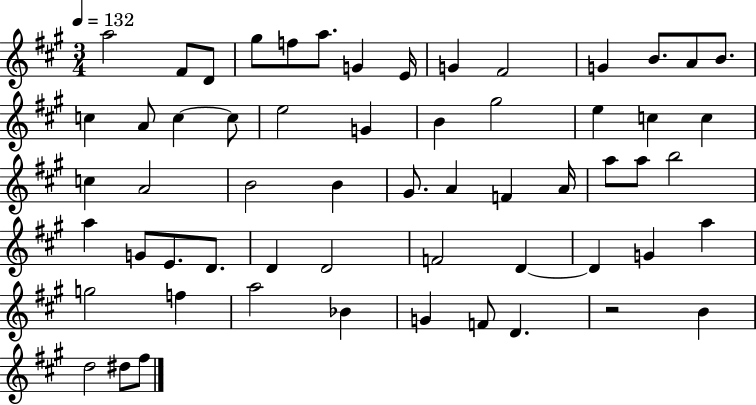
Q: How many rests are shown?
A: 1